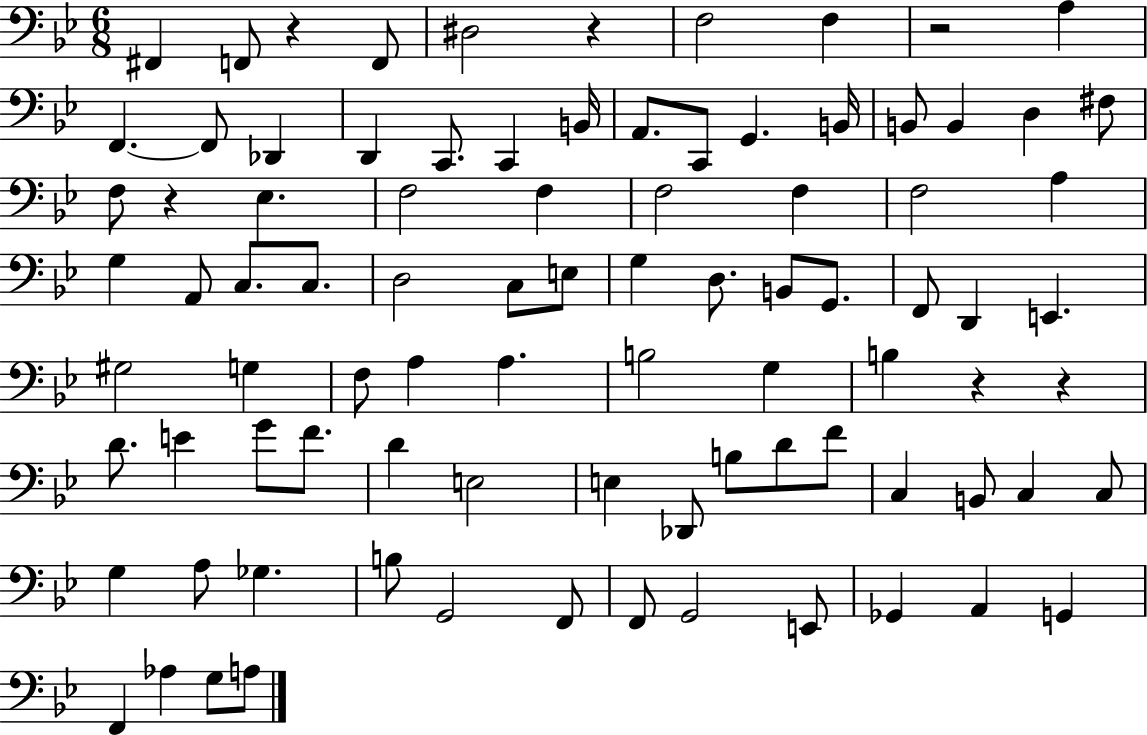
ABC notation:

X:1
T:
M:6/8
L:1/8
K:Bb clef=bass
^F,,2 =F,, z2 =F,, | ^D,4 z2 | F,4 F,2 | z4 A,2 |
F,,3- F,, _D,,2 | D,,2 C,,3/2 C,,2 =B,,/2 | A,,3/2 C,, G,,3 =B,,/2 | =B,, =B,,2 D,2 ^F, |
F, z2 E,3 | F,4 F,2 | F,4 F,2 | F,4 A,2 |
G,2 A,, C,3/2 C,3/2 | D,4 C, =E, | G,2 D,3/2 =B,, G,,3/2 | F,, D,,2 =E,,3 |
^G,4 =G,2 | F, A,2 A,3 | =B,4 G,2 | =B,2 z2 z2 |
D3/2 =E2 G F3/2 | D2 =E,4 | =E,2 _D,, =B, =D F | C,2 =B,, C,2 C, |
G,2 A, _G,3 | =B, G,,4 F,, | F,, G,,4 =E,, | _G,,2 A,,2 =G,,2 |
F,,2 _A,2 G, =A, |]